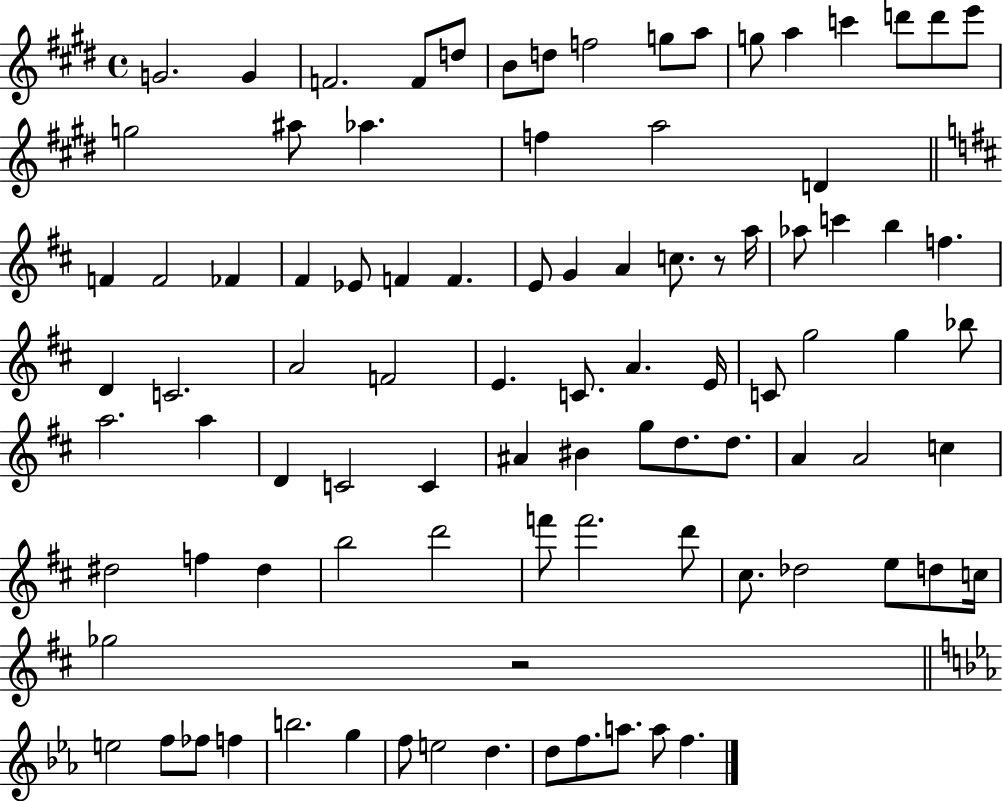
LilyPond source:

{
  \clef treble
  \time 4/4
  \defaultTimeSignature
  \key e \major
  g'2. g'4 | f'2. f'8 d''8 | b'8 d''8 f''2 g''8 a''8 | g''8 a''4 c'''4 d'''8 d'''8 e'''8 | \break g''2 ais''8 aes''4. | f''4 a''2 d'4 | \bar "||" \break \key b \minor f'4 f'2 fes'4 | fis'4 ees'8 f'4 f'4. | e'8 g'4 a'4 c''8. r8 a''16 | aes''8 c'''4 b''4 f''4. | \break d'4 c'2. | a'2 f'2 | e'4. c'8. a'4. e'16 | c'8 g''2 g''4 bes''8 | \break a''2. a''4 | d'4 c'2 c'4 | ais'4 bis'4 g''8 d''8. d''8. | a'4 a'2 c''4 | \break dis''2 f''4 dis''4 | b''2 d'''2 | f'''8 f'''2. d'''8 | cis''8. des''2 e''8 d''8 c''16 | \break ges''2 r2 | \bar "||" \break \key ees \major e''2 f''8 fes''8 f''4 | b''2. g''4 | f''8 e''2 d''4. | d''8 f''8. a''8. a''8 f''4. | \break \bar "|."
}